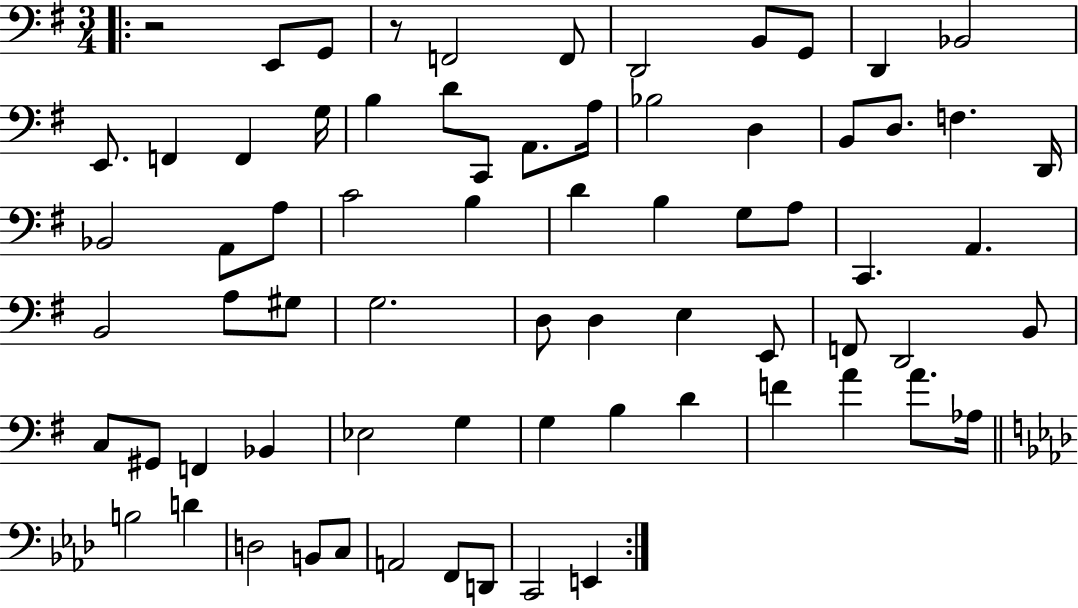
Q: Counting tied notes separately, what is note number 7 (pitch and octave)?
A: G2